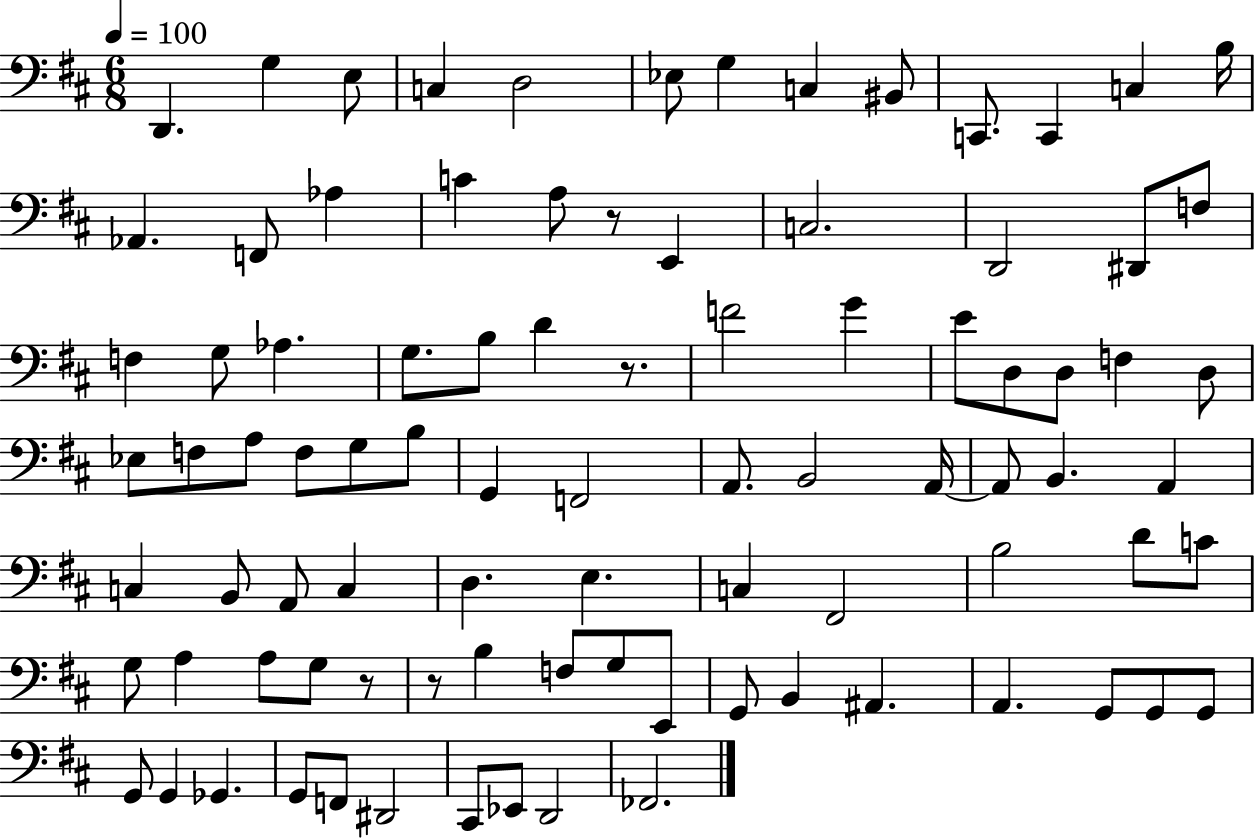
{
  \clef bass
  \numericTimeSignature
  \time 6/8
  \key d \major
  \tempo 4 = 100
  d,4. g4 e8 | c4 d2 | ees8 g4 c4 bis,8 | c,8. c,4 c4 b16 | \break aes,4. f,8 aes4 | c'4 a8 r8 e,4 | c2. | d,2 dis,8 f8 | \break f4 g8 aes4. | g8. b8 d'4 r8. | f'2 g'4 | e'8 d8 d8 f4 d8 | \break ees8 f8 a8 f8 g8 b8 | g,4 f,2 | a,8. b,2 a,16~ | a,8 b,4. a,4 | \break c4 b,8 a,8 c4 | d4. e4. | c4 fis,2 | b2 d'8 c'8 | \break g8 a4 a8 g8 r8 | r8 b4 f8 g8 e,8 | g,8 b,4 ais,4. | a,4. g,8 g,8 g,8 | \break g,8 g,4 ges,4. | g,8 f,8 dis,2 | cis,8 ees,8 d,2 | fes,2. | \break \bar "|."
}